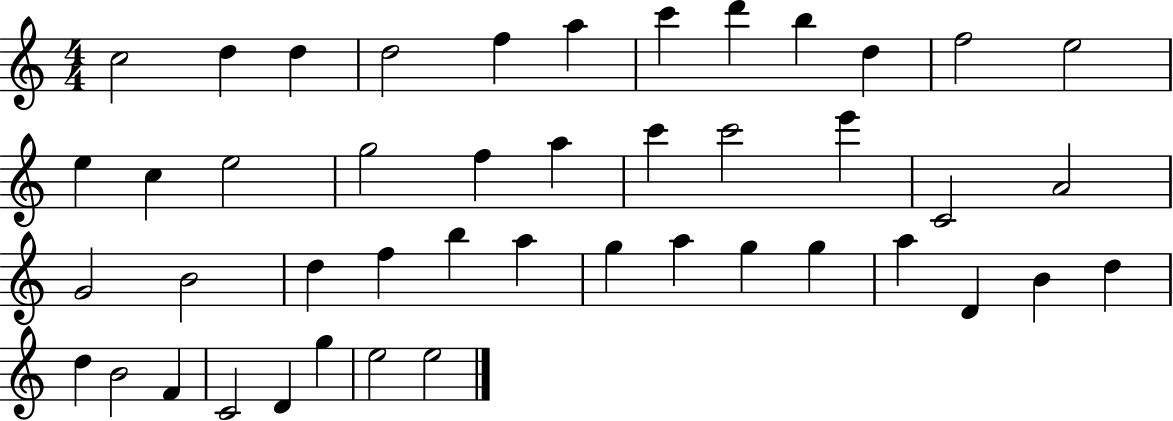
X:1
T:
M:4/4
L:1/8
K:C
c4 d2 d2 | d4 f2 a2 | c'2 d'2 b2 d2 | f4 e4 |
e2 c2 e4 | g4 f2 a2 | c'2 c'4 e'2 | C4 A4 |
G4 B4 | d2 f2 b2 a2 | g2 a2 g2 g2 | a2 D2 B2 d2 |
d2 B4 F2 | C4 D2 g2 | e4 e4 |]